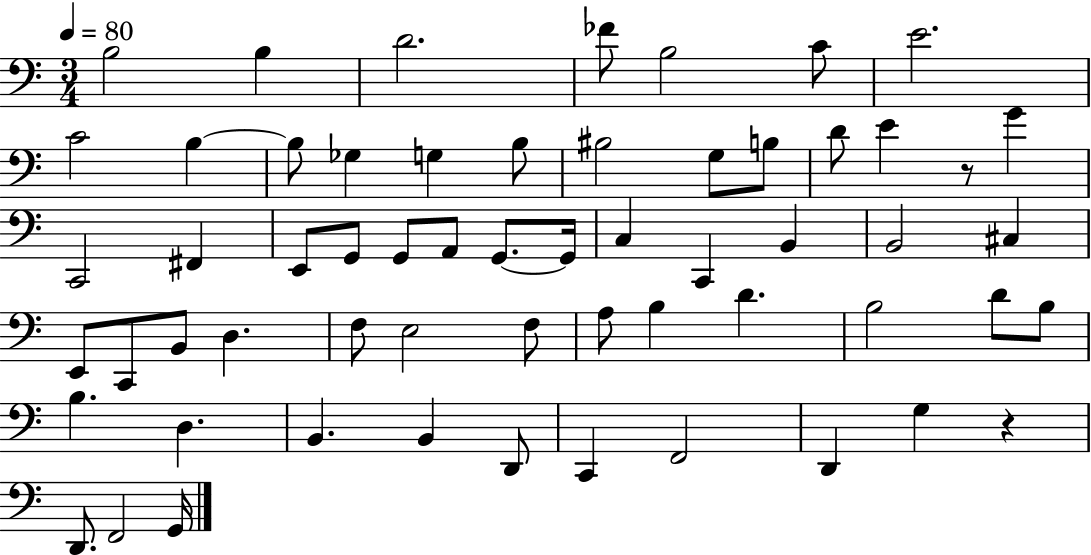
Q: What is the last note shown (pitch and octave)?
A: G2